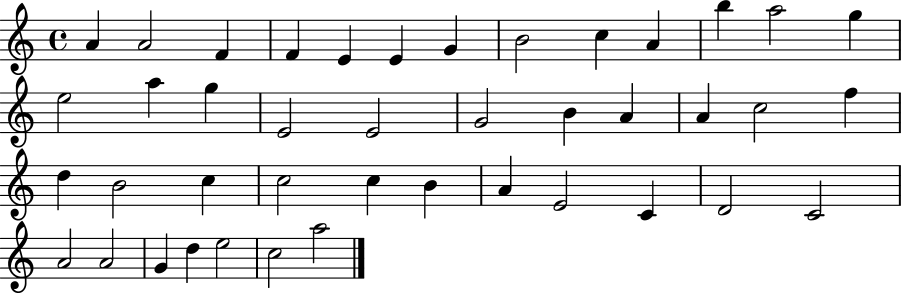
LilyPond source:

{
  \clef treble
  \time 4/4
  \defaultTimeSignature
  \key c \major
  a'4 a'2 f'4 | f'4 e'4 e'4 g'4 | b'2 c''4 a'4 | b''4 a''2 g''4 | \break e''2 a''4 g''4 | e'2 e'2 | g'2 b'4 a'4 | a'4 c''2 f''4 | \break d''4 b'2 c''4 | c''2 c''4 b'4 | a'4 e'2 c'4 | d'2 c'2 | \break a'2 a'2 | g'4 d''4 e''2 | c''2 a''2 | \bar "|."
}